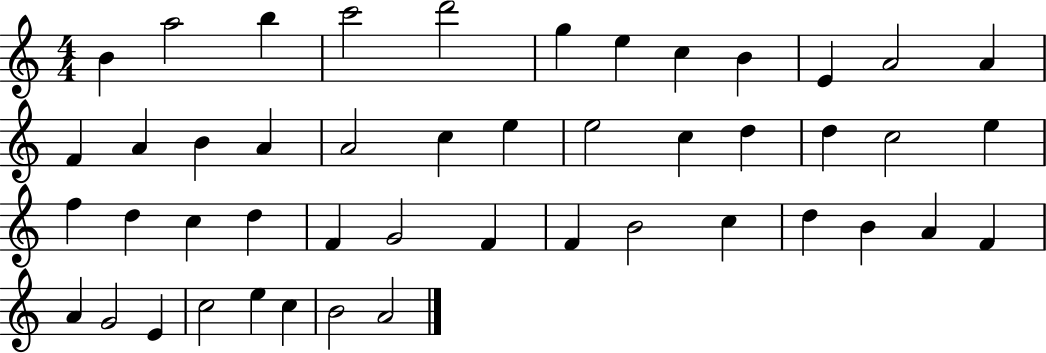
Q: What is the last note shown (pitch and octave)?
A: A4